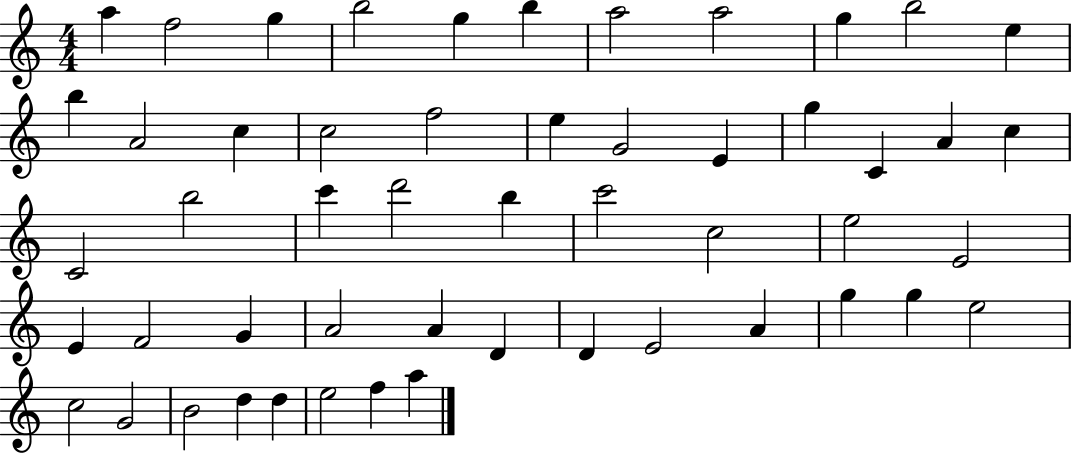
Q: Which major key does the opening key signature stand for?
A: C major